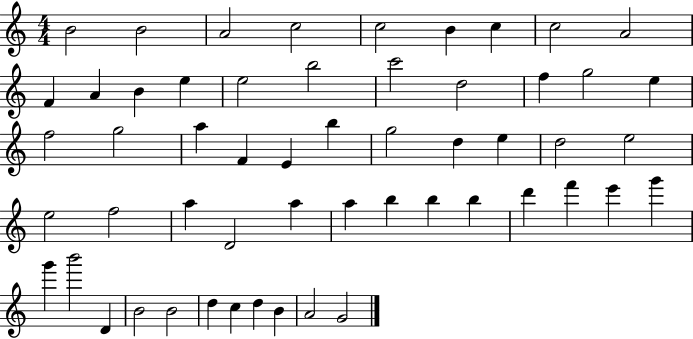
{
  \clef treble
  \numericTimeSignature
  \time 4/4
  \key c \major
  b'2 b'2 | a'2 c''2 | c''2 b'4 c''4 | c''2 a'2 | \break f'4 a'4 b'4 e''4 | e''2 b''2 | c'''2 d''2 | f''4 g''2 e''4 | \break f''2 g''2 | a''4 f'4 e'4 b''4 | g''2 d''4 e''4 | d''2 e''2 | \break e''2 f''2 | a''4 d'2 a''4 | a''4 b''4 b''4 b''4 | d'''4 f'''4 e'''4 g'''4 | \break g'''4 b'''2 d'4 | b'2 b'2 | d''4 c''4 d''4 b'4 | a'2 g'2 | \break \bar "|."
}